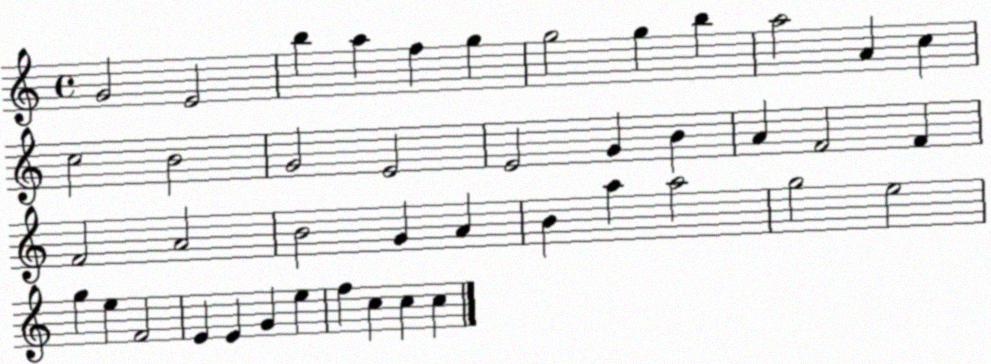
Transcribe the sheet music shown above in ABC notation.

X:1
T:
M:C
L:1/8
K:C
G4 E4 | b2 a2 f2 g2 | g4 g2 b2 | a4 A2 c2 |
c4 B4 | G4 E4 | E4 G2 B2 | A2 F4 F2 |
F4 A4 | B4 G2 A2 | B2 a2 a4 | g4 e4 |
g2 e2 F4 | E2 E2 G2 e2 | f2 c2 c2 c2 |]